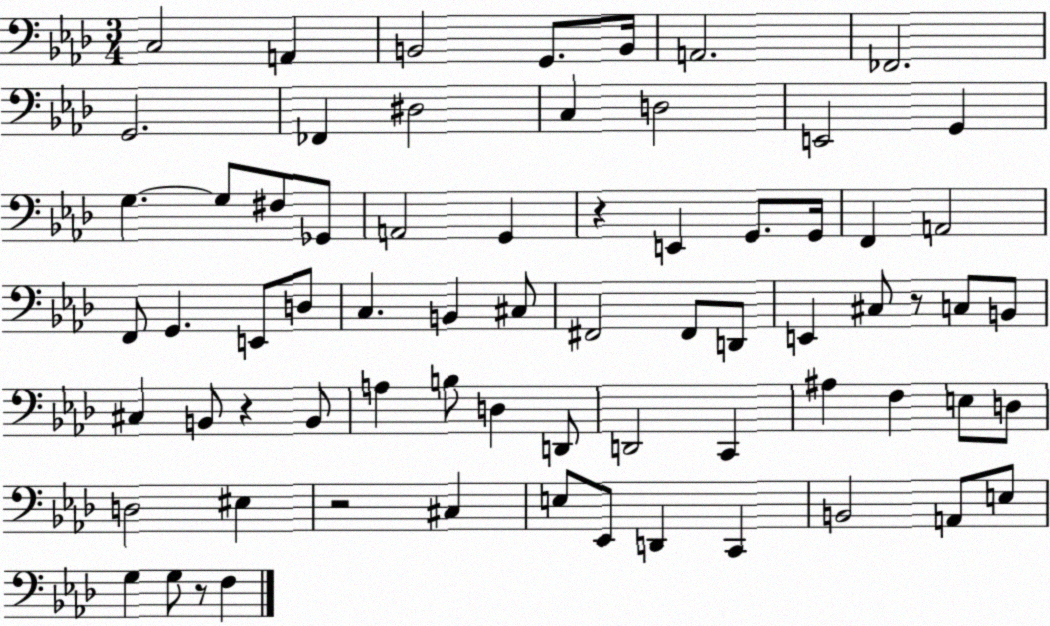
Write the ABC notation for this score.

X:1
T:
M:3/4
L:1/8
K:Ab clef=bass
C,4 =A,,2 | =B,,4 G,,3/2 =B,,/2 | =A,,6 | _F,,6 |
G,,6 | _F,,2 ^D,4 | C,2 =D,4 | =E,,4 G,,2 |
G,3- G, ^F, _G,, | =A,,4 G,,2 | z2 =E,,2 G,,3/2 G,,/2 | F,,2 =A,,4 |
F,, G,,3 =E,, =D, | C,3 =B,,2 ^C, | ^F,,4 ^F,, =D,, | =E,,2 ^C, z =C, =B,, |
^C,2 =B,, z2 =B,, | =A,2 =B, =D,2 =D,, | =D,,4 C,,2 | ^A,2 F,2 =E, =D, |
=D,4 ^E,2 | z4 ^C,2 | =E, _E,, =D,,2 C,,2 | =B,,4 =A,, =E, |
G,2 G, z F,2 |]